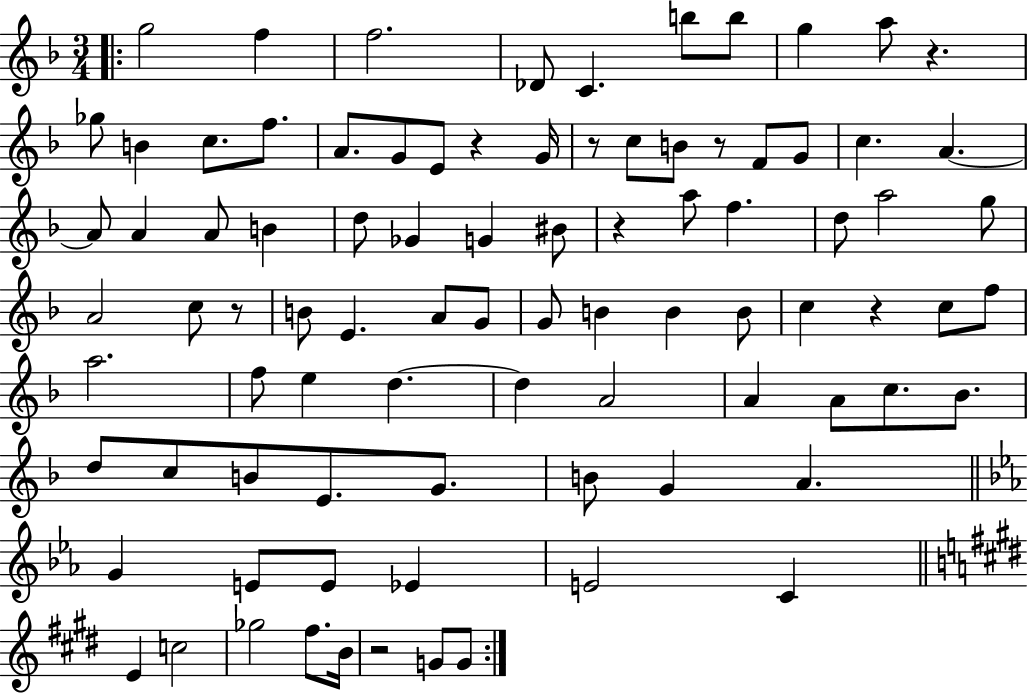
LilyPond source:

{
  \clef treble
  \numericTimeSignature
  \time 3/4
  \key f \major
  \repeat volta 2 { \bar ".|:" g''2 f''4 | f''2. | des'8 c'4. b''8 b''8 | g''4 a''8 r4. | \break ges''8 b'4 c''8. f''8. | a'8. g'8 e'8 r4 g'16 | r8 c''8 b'8 r8 f'8 g'8 | c''4. a'4.~ | \break a'8 a'4 a'8 b'4 | d''8 ges'4 g'4 bis'8 | r4 a''8 f''4. | d''8 a''2 g''8 | \break a'2 c''8 r8 | b'8 e'4. a'8 g'8 | g'8 b'4 b'4 b'8 | c''4 r4 c''8 f''8 | \break a''2. | f''8 e''4 d''4.~ | d''4 a'2 | a'4 a'8 c''8. bes'8. | \break d''8 c''8 b'8 e'8. g'8. | b'8 g'4 a'4. | \bar "||" \break \key ees \major g'4 e'8 e'8 ees'4 | e'2 c'4 | \bar "||" \break \key e \major e'4 c''2 | ges''2 fis''8. b'16 | r2 g'8 g'8 | }
}